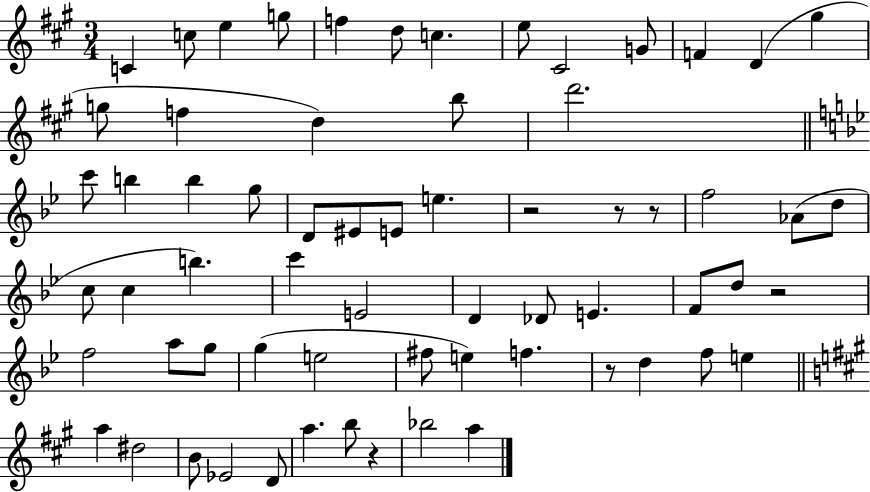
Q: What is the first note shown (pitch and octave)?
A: C4